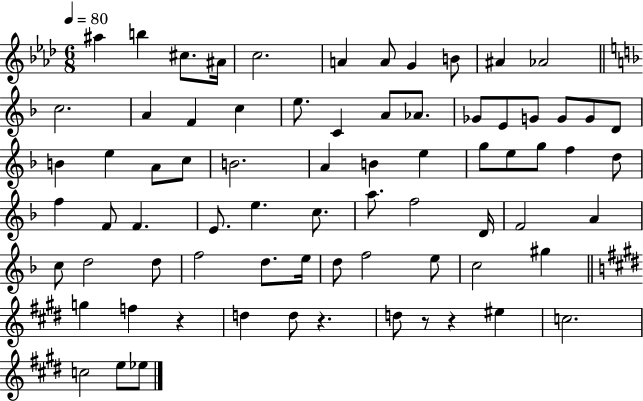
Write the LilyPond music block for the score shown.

{
  \clef treble
  \numericTimeSignature
  \time 6/8
  \key aes \major
  \tempo 4 = 80
  ais''4 b''4 cis''8. ais'16 | c''2. | a'4 a'8 g'4 b'8 | ais'4 aes'2 | \break \bar "||" \break \key d \minor c''2. | a'4 f'4 c''4 | e''8. c'4 a'8 aes'8. | ges'8 e'8 g'8 g'8 g'8 d'8 | \break b'4 e''4 a'8 c''8 | b'2. | a'4 b'4 e''4 | g''8 e''8 g''8 f''4 d''8 | \break f''4 f'8 f'4. | e'8. e''4. c''8. | a''8. f''2 d'16 | f'2 a'4 | \break c''8 d''2 d''8 | f''2 d''8. e''16 | d''8 f''2 e''8 | c''2 gis''4 | \break \bar "||" \break \key e \major g''4 f''4 r4 | d''4 d''8 r4. | d''8 r8 r4 eis''4 | c''2. | \break c''2 e''8 ees''8 | \bar "|."
}